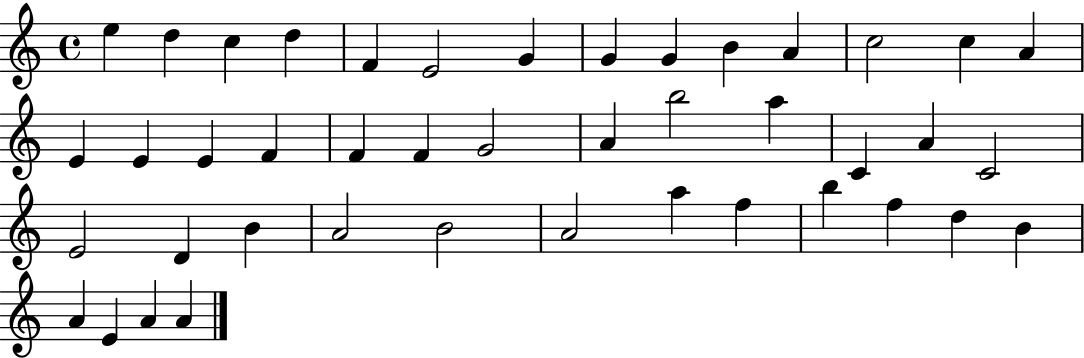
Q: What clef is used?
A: treble